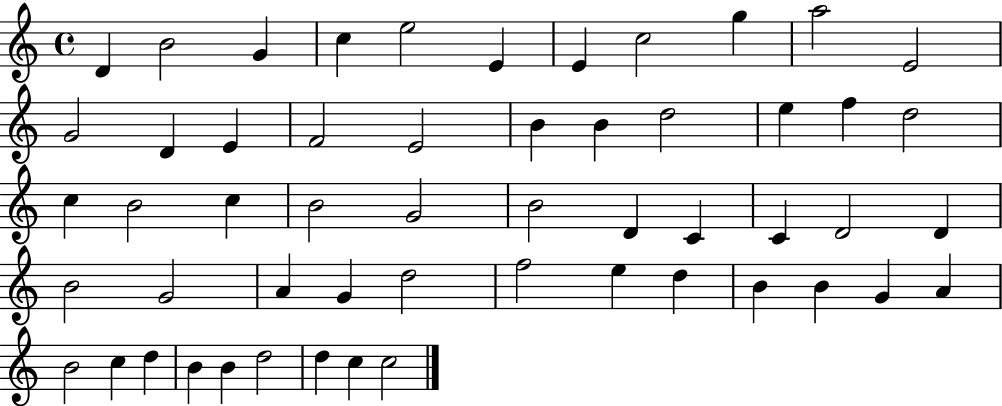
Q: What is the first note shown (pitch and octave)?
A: D4